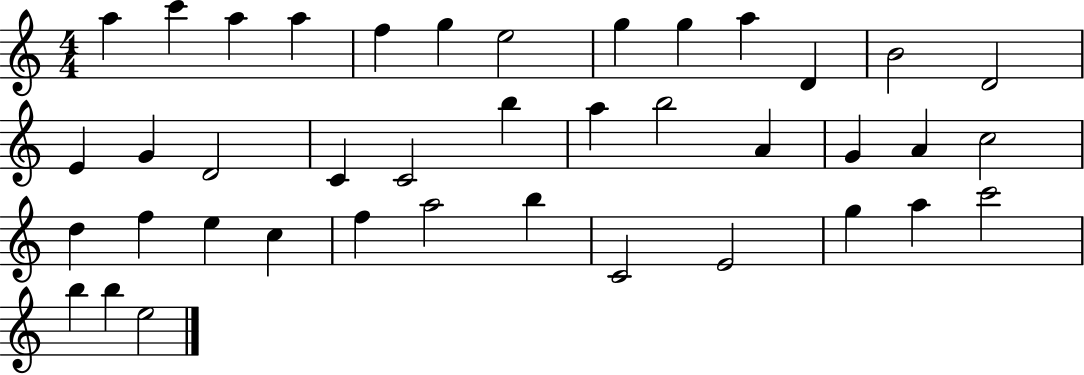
{
  \clef treble
  \numericTimeSignature
  \time 4/4
  \key c \major
  a''4 c'''4 a''4 a''4 | f''4 g''4 e''2 | g''4 g''4 a''4 d'4 | b'2 d'2 | \break e'4 g'4 d'2 | c'4 c'2 b''4 | a''4 b''2 a'4 | g'4 a'4 c''2 | \break d''4 f''4 e''4 c''4 | f''4 a''2 b''4 | c'2 e'2 | g''4 a''4 c'''2 | \break b''4 b''4 e''2 | \bar "|."
}